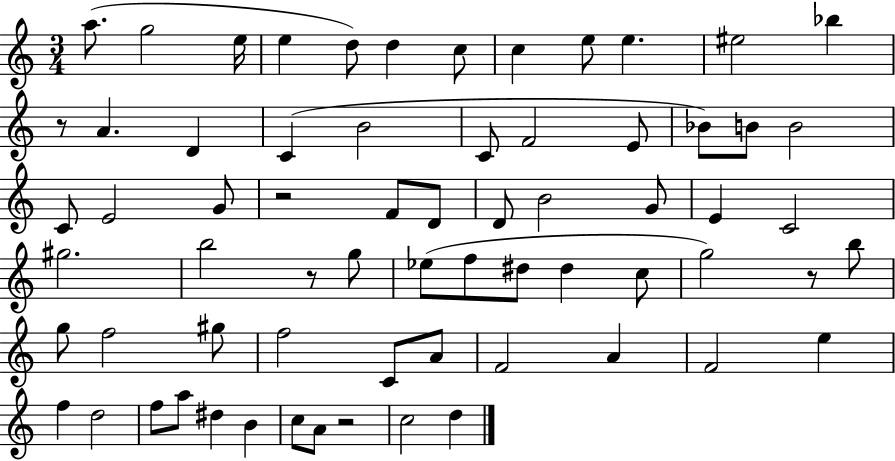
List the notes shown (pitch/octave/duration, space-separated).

A5/e. G5/h E5/s E5/q D5/e D5/q C5/e C5/q E5/e E5/q. E#5/h Bb5/q R/e A4/q. D4/q C4/q B4/h C4/e F4/h E4/e Bb4/e B4/e B4/h C4/e E4/h G4/e R/h F4/e D4/e D4/e B4/h G4/e E4/q C4/h G#5/h. B5/h R/e G5/e Eb5/e F5/e D#5/e D#5/q C5/e G5/h R/e B5/e G5/e F5/h G#5/e F5/h C4/e A4/e F4/h A4/q F4/h E5/q F5/q D5/h F5/e A5/e D#5/q B4/q C5/e A4/e R/h C5/h D5/q